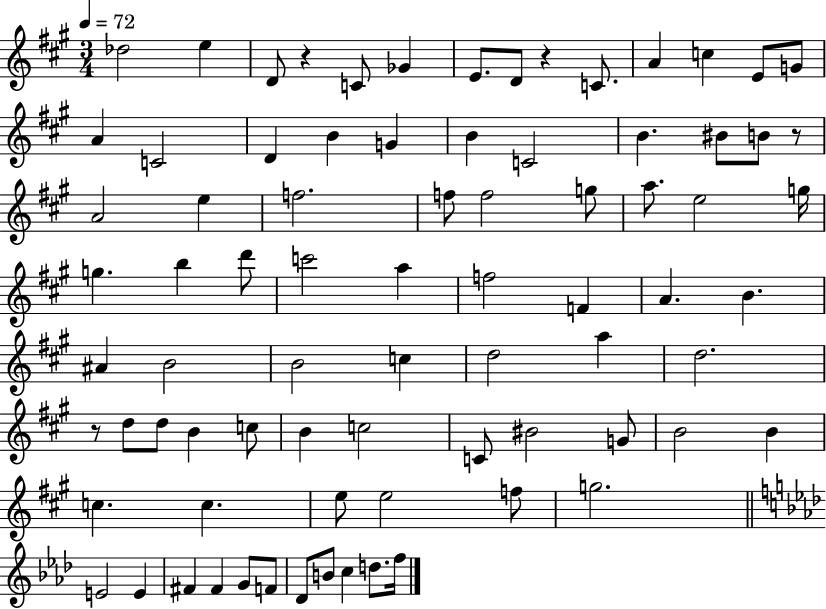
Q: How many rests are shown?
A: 4